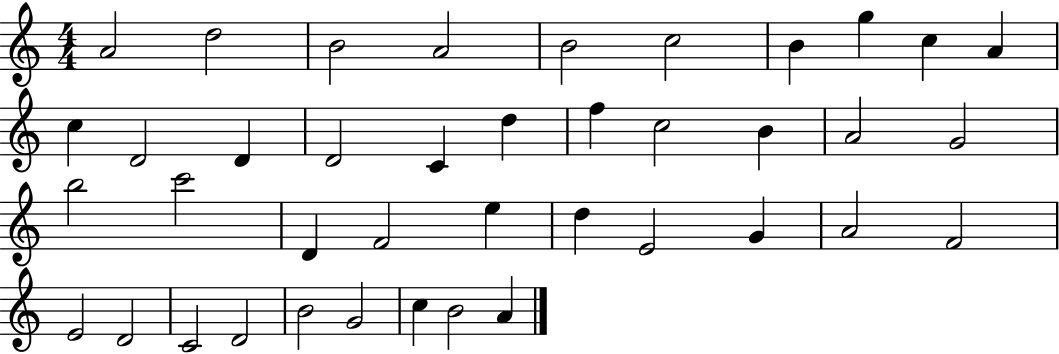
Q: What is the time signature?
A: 4/4